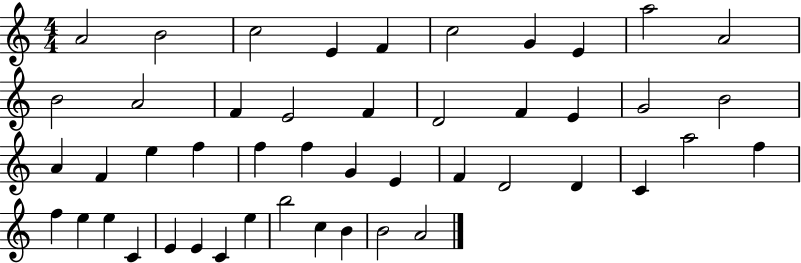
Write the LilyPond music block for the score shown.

{
  \clef treble
  \numericTimeSignature
  \time 4/4
  \key c \major
  a'2 b'2 | c''2 e'4 f'4 | c''2 g'4 e'4 | a''2 a'2 | \break b'2 a'2 | f'4 e'2 f'4 | d'2 f'4 e'4 | g'2 b'2 | \break a'4 f'4 e''4 f''4 | f''4 f''4 g'4 e'4 | f'4 d'2 d'4 | c'4 a''2 f''4 | \break f''4 e''4 e''4 c'4 | e'4 e'4 c'4 e''4 | b''2 c''4 b'4 | b'2 a'2 | \break \bar "|."
}